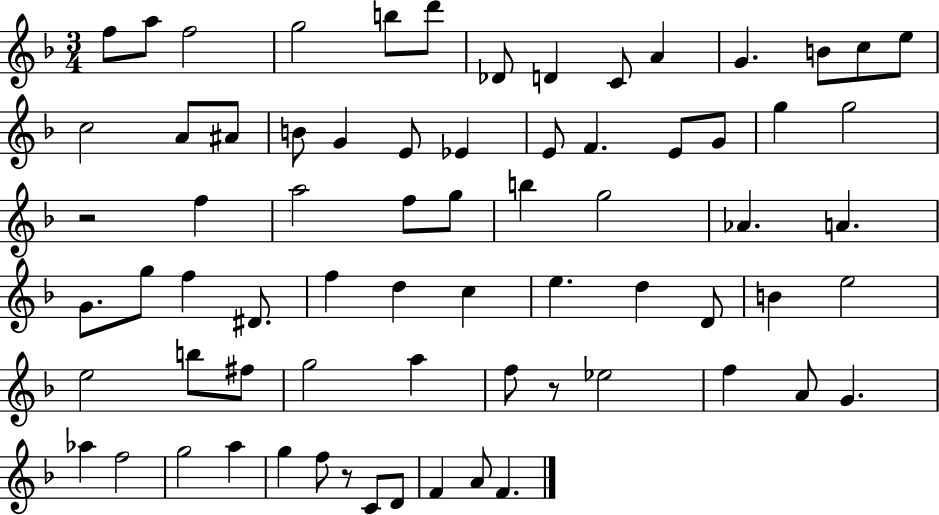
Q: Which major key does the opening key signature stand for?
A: F major